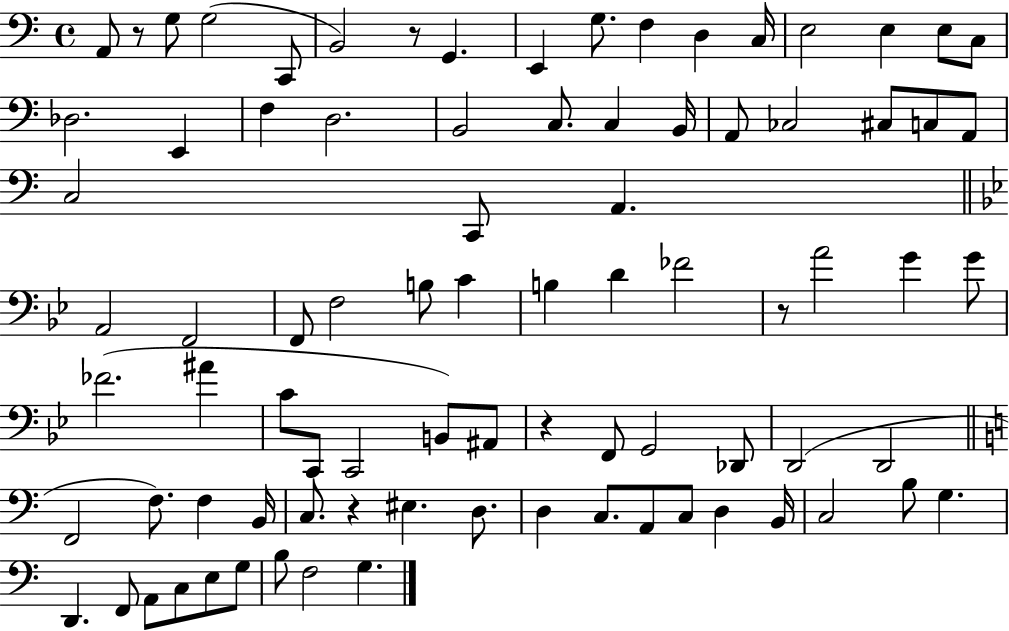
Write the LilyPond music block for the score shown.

{
  \clef bass
  \time 4/4
  \defaultTimeSignature
  \key c \major
  a,8 r8 g8 g2( c,8 | b,2) r8 g,4. | e,4 g8. f4 d4 c16 | e2 e4 e8 c8 | \break des2. e,4 | f4 d2. | b,2 c8. c4 b,16 | a,8 ces2 cis8 c8 a,8 | \break c2 c,8 a,4. | \bar "||" \break \key bes \major a,2 f,2 | f,8 f2 b8 c'4 | b4 d'4 fes'2 | r8 a'2 g'4 g'8 | \break fes'2.( ais'4 | c'8 c,8 c,2 b,8) ais,8 | r4 f,8 g,2 des,8 | d,2( d,2 | \break \bar "||" \break \key a \minor f,2 f8.) f4 b,16 | c8. r4 eis4. d8. | d4 c8. a,8 c8 d4 b,16 | c2 b8 g4. | \break d,4. f,8 a,8 c8 e8 g8 | b8 f2 g4. | \bar "|."
}